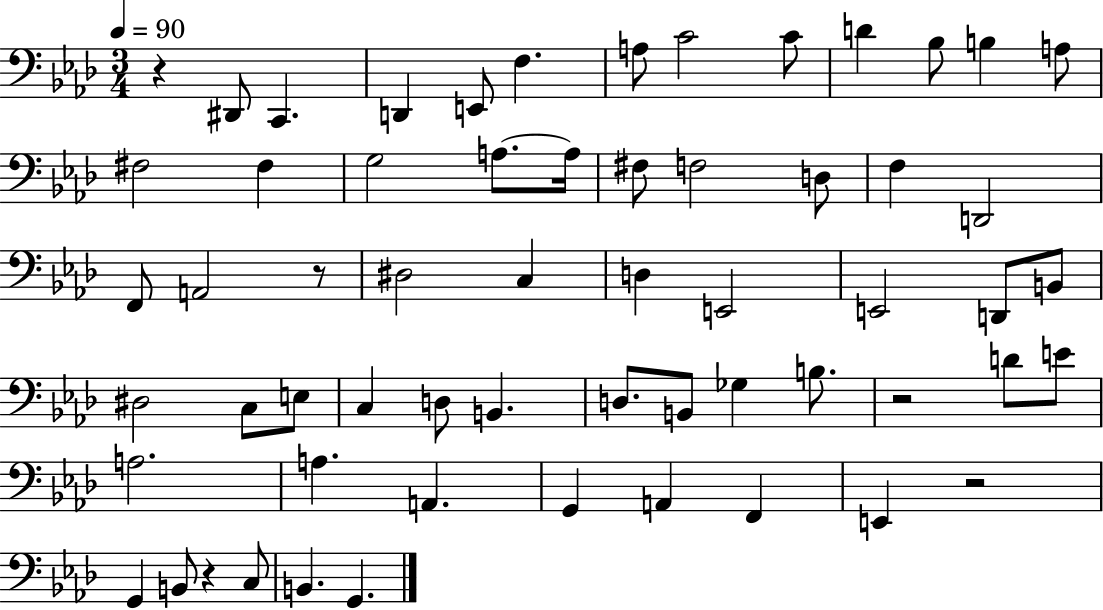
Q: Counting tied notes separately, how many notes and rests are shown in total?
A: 60